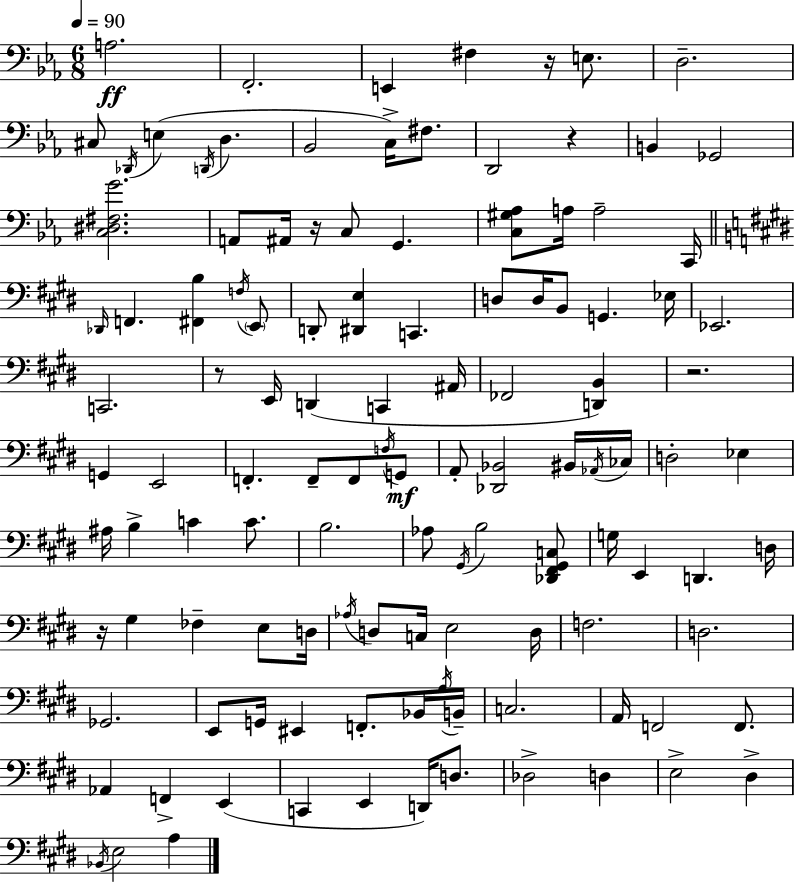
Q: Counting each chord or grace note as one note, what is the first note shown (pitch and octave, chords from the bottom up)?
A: A3